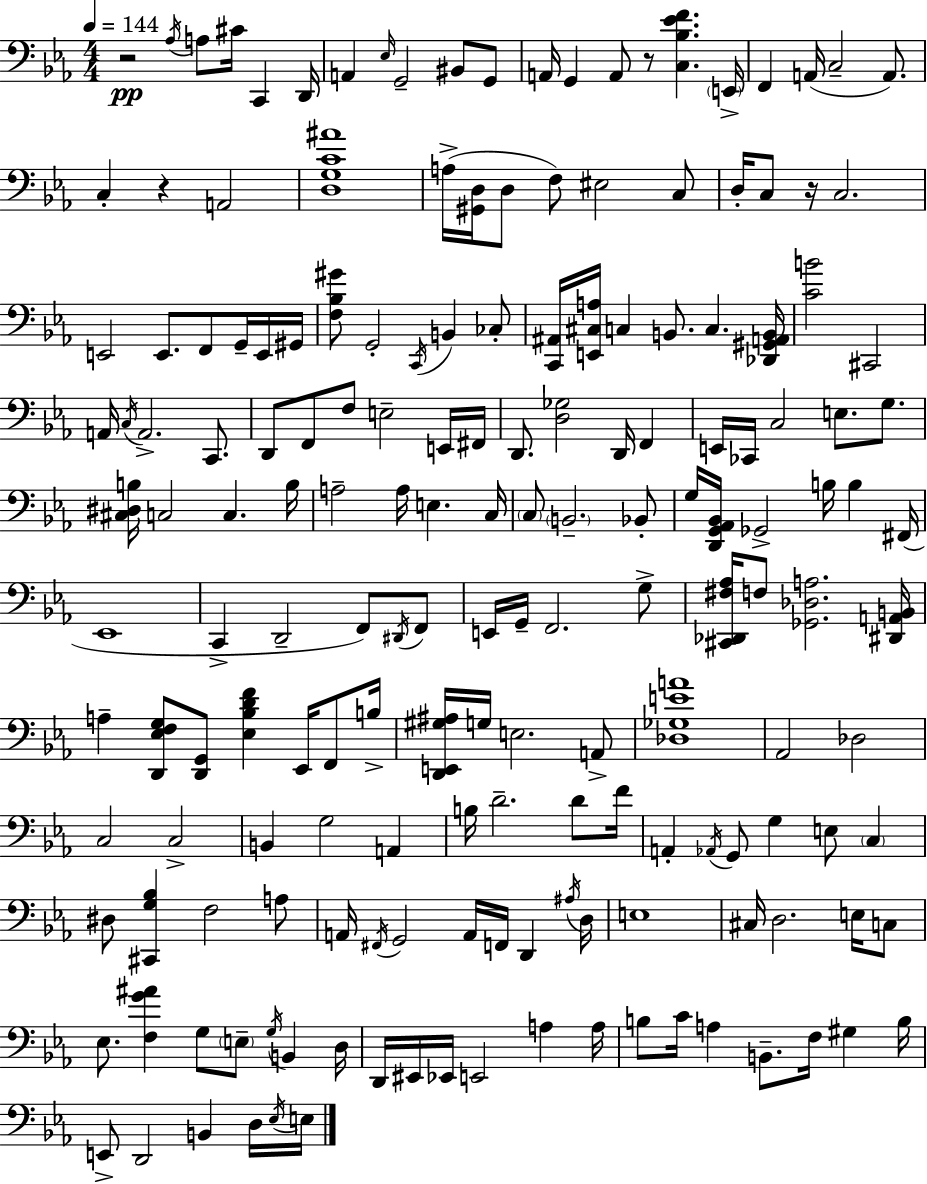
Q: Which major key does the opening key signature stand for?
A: Eb major